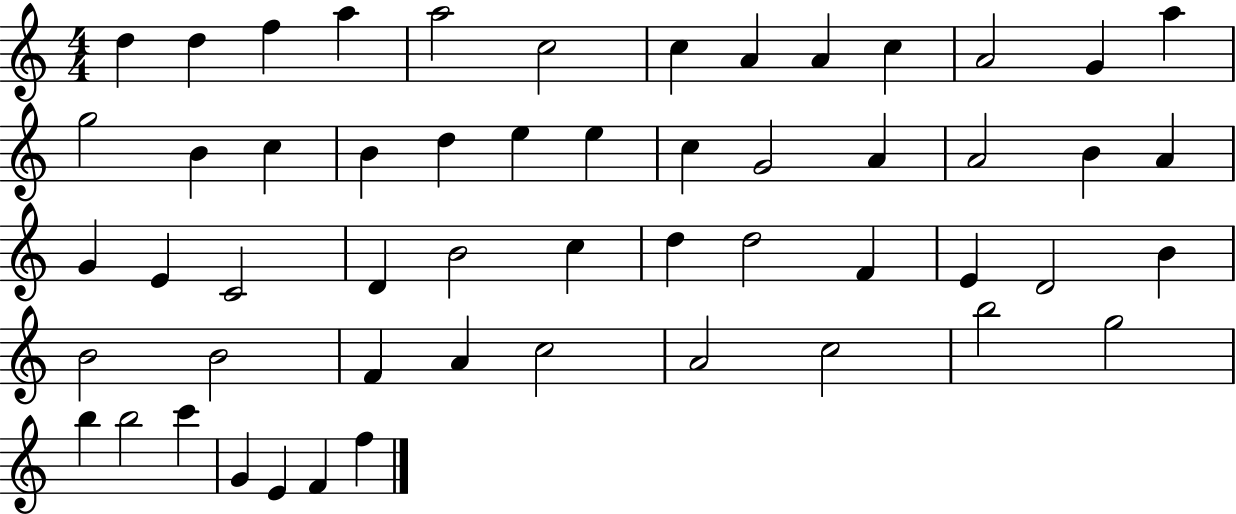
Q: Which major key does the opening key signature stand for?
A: C major